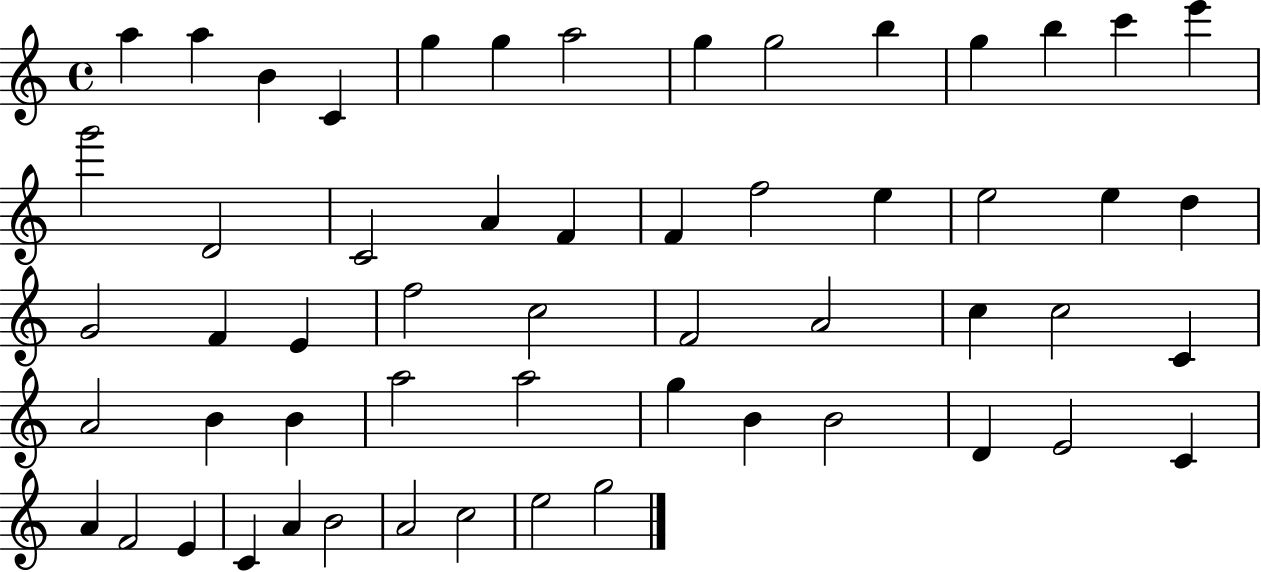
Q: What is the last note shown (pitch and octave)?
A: G5